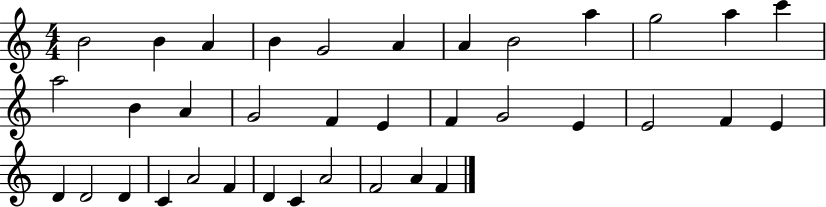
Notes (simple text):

B4/h B4/q A4/q B4/q G4/h A4/q A4/q B4/h A5/q G5/h A5/q C6/q A5/h B4/q A4/q G4/h F4/q E4/q F4/q G4/h E4/q E4/h F4/q E4/q D4/q D4/h D4/q C4/q A4/h F4/q D4/q C4/q A4/h F4/h A4/q F4/q